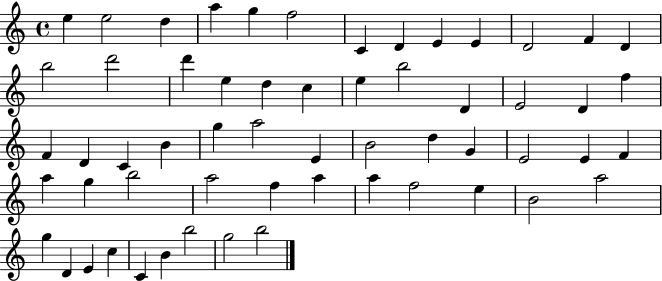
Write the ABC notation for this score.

X:1
T:
M:C
L:1/8
K:C
e2 e4 d2 | a2 g2 f4 | C2 D2 E2 E2 | D4 F2 D2 |
b4 d'4 | d'2 e2 d2 c2 | e2 b4 D2 | E4 D2 f2 |
F2 D2 C2 B2 | g2 a4 E2 | B4 d2 G2 | E4 E2 F2 |
a2 g2 b4 | a4 f2 a2 | a2 f4 e2 | B4 a4 |
g2 D2 E2 c2 | C2 B2 b4 | g4 b4 |]